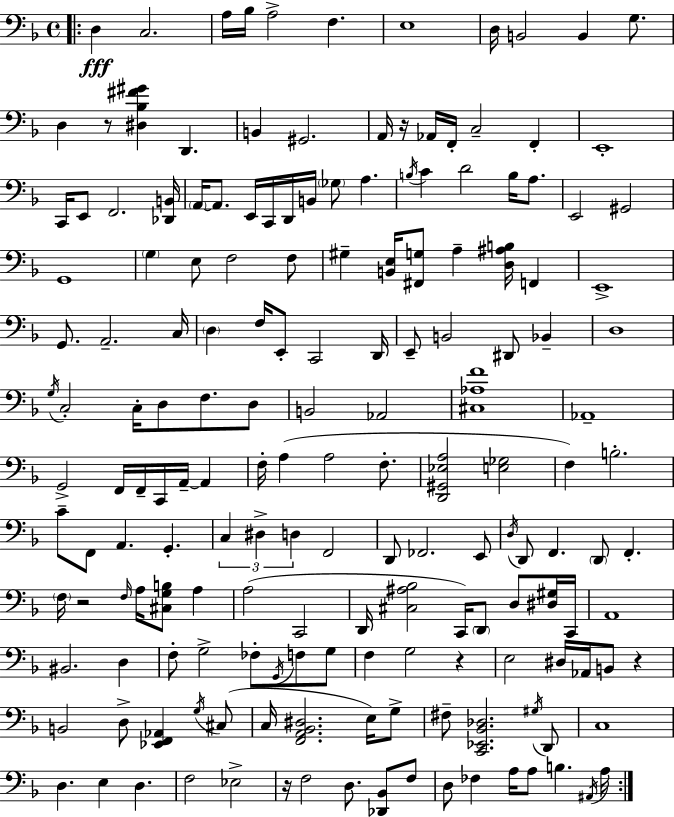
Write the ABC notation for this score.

X:1
T:
M:C
L:1/8
K:F clef=bass
|: !fff!D,2 C,6 | A,/2 B,/2 !accent!A,4 F,3 | E,8 | D,/2 =B,,4 =B,,2 G,3/2 |
D,2 z [^D,B,^F^G]2 =D,,3 | =B,,2 ^G,,6 | A,,/2 z/2 _A,,/2 .F,,/2 !tenuto!C,4 .F,,2 | .E,,8 |
C,,/2 E,, F,,6 [_D,,=B,,]/2 | A,,/2- A,,3/2 E,,/2 C,,/2 D,,/2 =B,,/2 _G, A,3 | {/=B,/2} C2 D4 =B,/2 A,3/2 | E,,4 ^G,,4 |
G,,8 | G,2 E, F,4 F, | !tenuto!^G,2 [=B,,E,]/2 [^F,,=G,] !tenuto!A,2 [D,^A,=B,]/2 =F,,2 | !accent!E,,8 |
G,,3/2 !tenuto!A,,6 C,/2 | D,2 F,/2 .E,, C,,4 D,,/2 | !tenuto!E,, =B,,4 ^D,, !tenuto!_B,,2 | D,8 |
{/G,/2} .C,4 .C,/2 D, F,3/2 D, | =B,,4 _A,,4 | [^C,_A,F]8 | !tenuto!_A,,8 |
!accent!G,,4 F,,/2 !tenuto!F,,/2 C,,/2 !tenuto!A,,/2- A,,2 | .F,/2 (A,2 A,4 .F,3/2 | [D,,^G,,_E,A,]4 [=E,_G,]4 | F,2) .=B,6 |
!tenuto!C F,, A,,3 .G,,3 | (3C,2 !accent!^D,2 =D,2 F,,4 | D,, _F,,6 E,, | {/D,/2} D,, F,,3 D,, .F,,3 |
F,/2 z4 {F,/2} A,/2 [^C,G,=B,] A,2 | (A,4 C,,4 | D,,/2 [^C,^A,B,]4 =C,,/2) D,, D, [^D,^G,]/2 =C,,/2 | A,,8 |
^B,,6 D,2 | .F, !accent!G,4 ._F, {/G,,/2} =F, G, | F,2 G,4 z2 | E,4 ^D,/2 _A,,/2 =B,, z2 |
=B,,4 !accent!D, [_E,,F,,_A,,]2 {/G,/2} (^C, | C,/2 [F,,A,,B,,^D,]6 E,/2) !accent!G, | !tenuto!^F, [C,,_E,,B,,_D,]6 {/^G,/2} =D,, | C,8 |
D,3 E,2 D,3 | F,4 !accent!_E,4 | z/2 F,4 D,3/2 [_D,,B,,] F, | D, _F,2 A,/2 A, =B,3 {/^A,,/2} =A,/2 :|